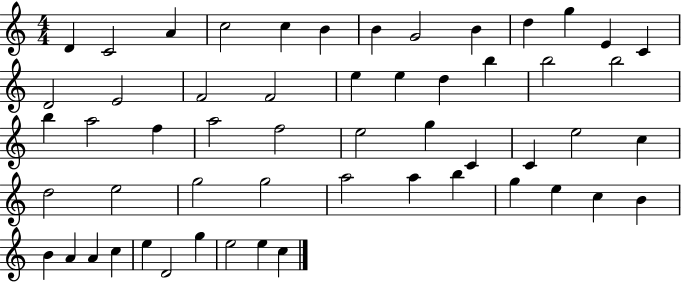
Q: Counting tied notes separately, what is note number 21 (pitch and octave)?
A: B5